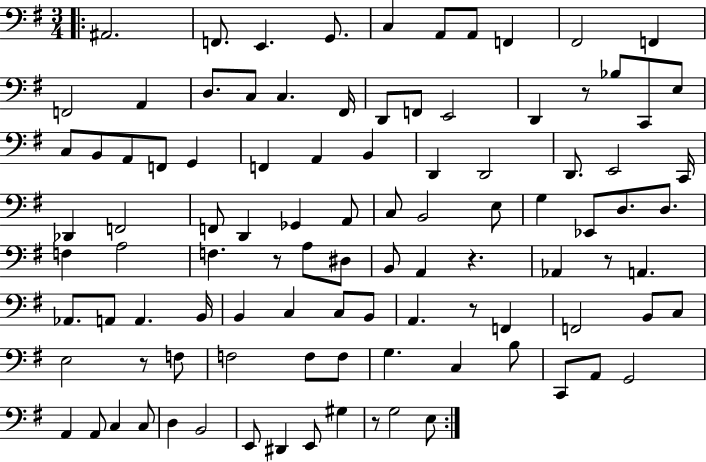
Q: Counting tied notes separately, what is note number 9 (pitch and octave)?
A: F#2